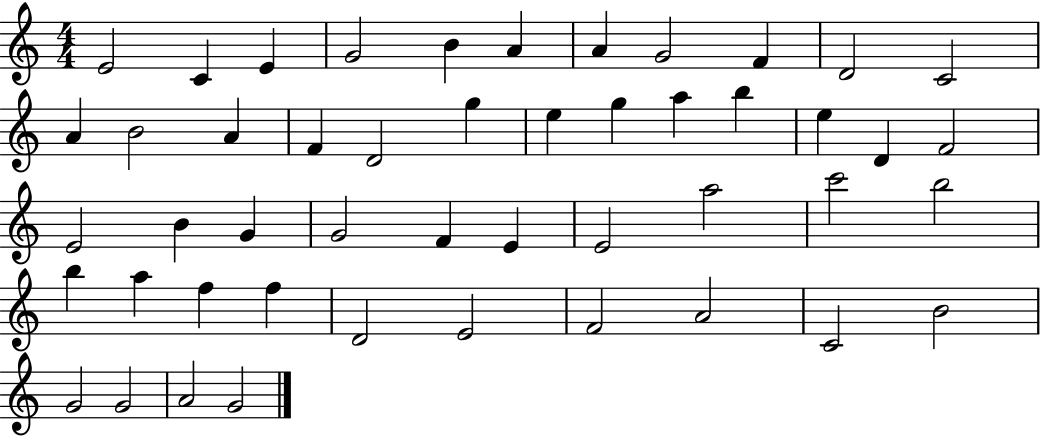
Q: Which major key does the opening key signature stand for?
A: C major